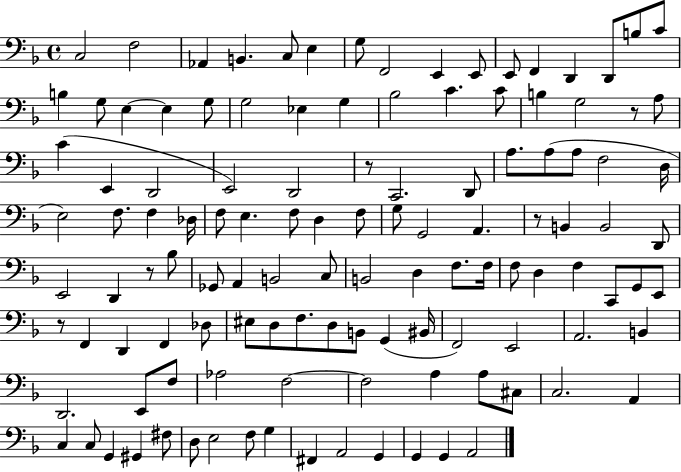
C3/h F3/h Ab2/q B2/q. C3/e E3/q G3/e F2/h E2/q E2/e E2/e F2/q D2/q D2/e B3/e C4/e B3/q G3/e E3/q E3/q G3/e G3/h Eb3/q G3/q Bb3/h C4/q. C4/e B3/q G3/h R/e A3/e C4/q E2/q D2/h E2/h D2/h R/e C2/h. D2/e A3/e. A3/e A3/e F3/h D3/s E3/h F3/e. F3/q Db3/s F3/e E3/q. F3/e D3/q F3/e G3/e G2/h A2/q. R/e B2/q B2/h D2/e E2/h D2/q R/e Bb3/e Gb2/e A2/q B2/h C3/e B2/h D3/q F3/e. F3/s F3/e D3/q F3/q C2/e G2/e E2/e R/e F2/q D2/q F2/q Db3/e E#3/e D3/e F3/e. D3/e B2/e G2/q B#2/s F2/h E2/h A2/h. B2/q D2/h. E2/e F3/e Ab3/h F3/h F3/h A3/q A3/e C#3/e C3/h. A2/q C3/q C3/e G2/q G#2/q F#3/e D3/e E3/h F3/e G3/q F#2/q A2/h G2/q G2/q G2/q A2/h